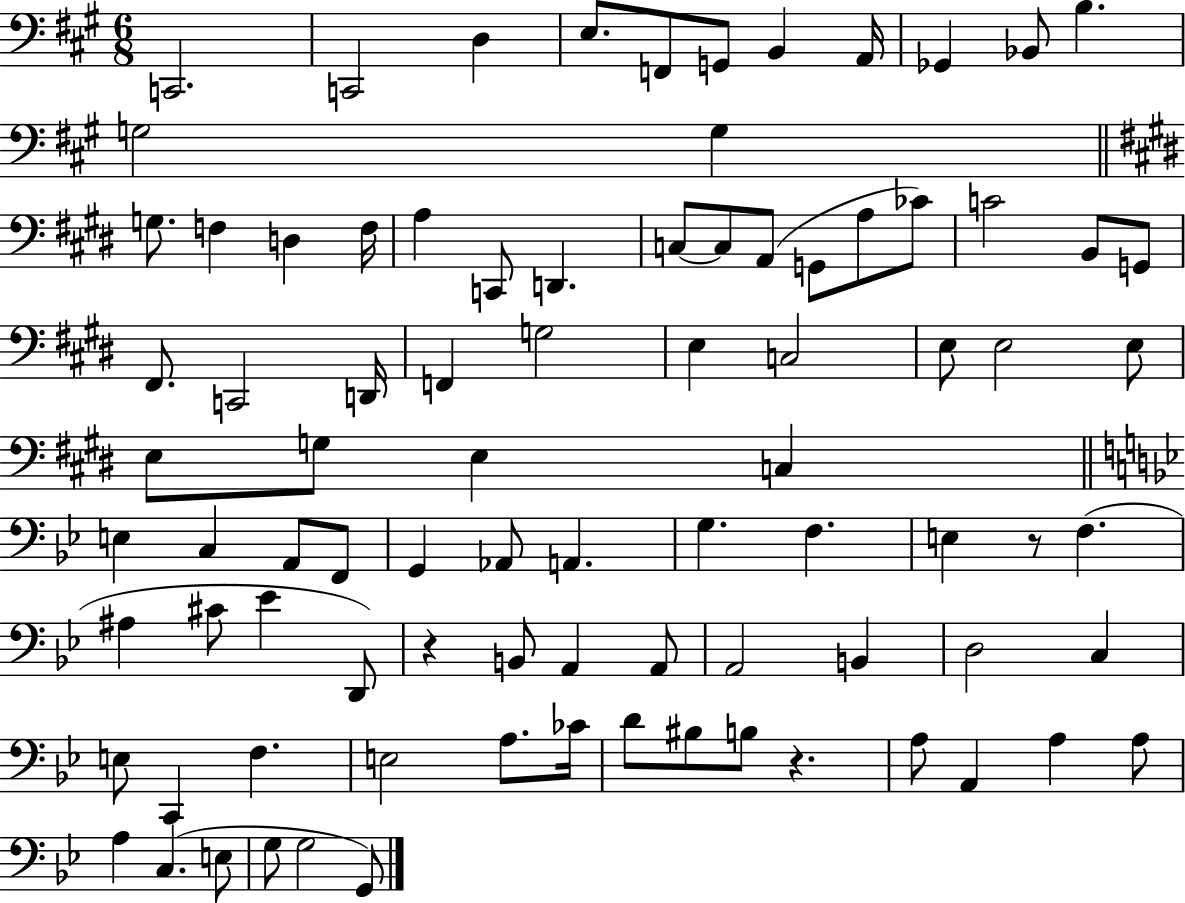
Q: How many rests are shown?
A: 3